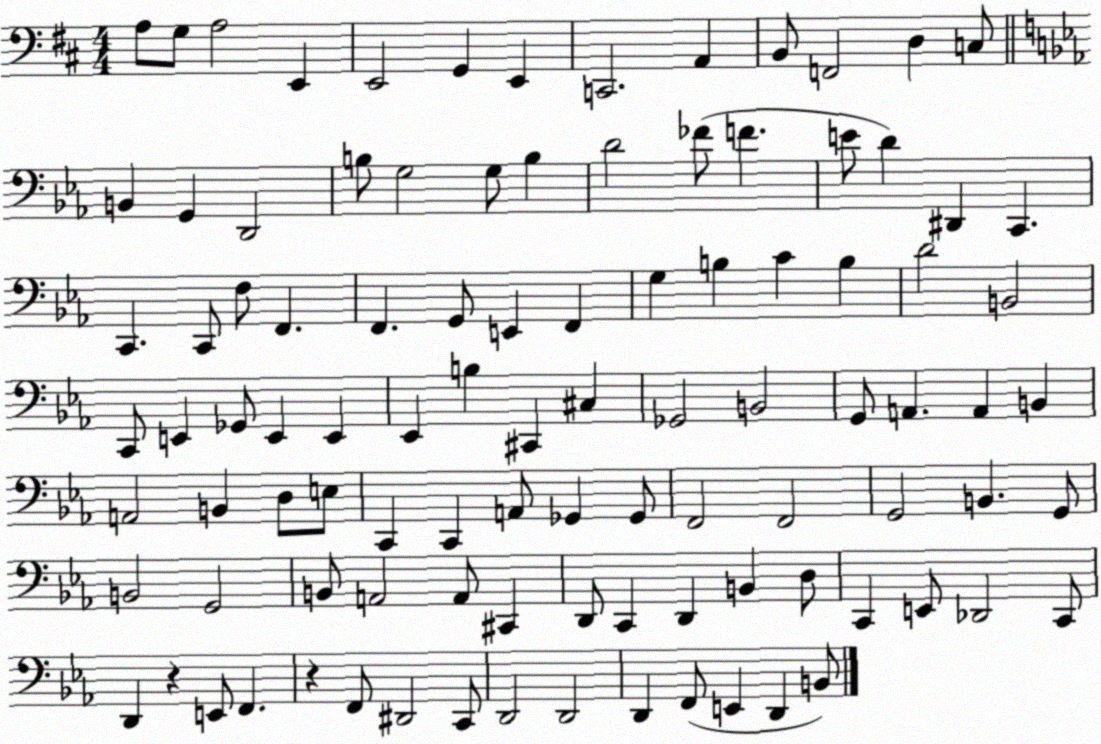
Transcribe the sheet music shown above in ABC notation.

X:1
T:
M:4/4
L:1/8
K:D clef=bass
A, G, A,4 E,,2 | E,,4 G,,2 E,,2 | =C,,6 A,,2 | B,, =F,,4 D,2 =C, ||
K:Eb clef=bass
=B,,2 G,,2 D,,4 | =B, G,4 G, =B,2 | D4 (_F =F3 | =E D2) ^D,,2 C,,3 |
C,,3 C,, F, F,,3 | F,,3 G,, =E,,2 F,,2 | G,2 =B,2 C2 =B,2 | D4 =B,,4 |
C,, =E,,2 _G,, =E,,2 =E,,2 | E,,2 =B,2 ^C,,2 ^C,2 | _G,,4 =B,,4 | G,, =A,,3 =A,,2 =B,,2 |
=A,,4 =B,,2 D, =E, | C,,2 C,,2 =A,, _G,,2 _G,, | F,,4 F,,4 | G,,4 =B,,3 G,, |
=B,,4 G,,4 | =B,, =A,,4 =A,, ^C,,2 | D,, C,,2 D,,2 =B,,2 D, | C,,2 =E,, _D,,4 C,, |
D,,2 z2 =E,, F,,3 | z2 F,, ^D,,4 C,, | D,,4 D,,4 | D,,2 (F,, =E,,2 D,,2 =B,,) |]